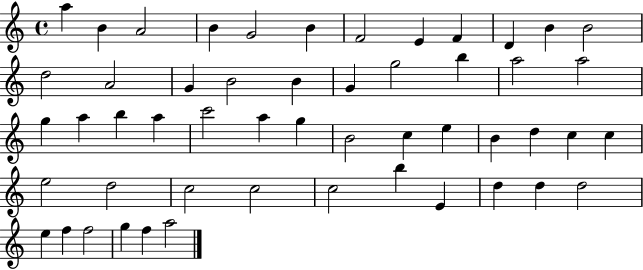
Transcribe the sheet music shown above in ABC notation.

X:1
T:
M:C
L:1/8
K:C
a2 B2 A4 | B2 G4 B2 | F4 E2 F2 | D2 B2 B4 |
d4 A4 | G2 B4 B2 | G2 g4 b2 | a4 a4 |
g2 a2 b2 a2 | c'4 a2 g2 | B4 c2 e2 | B2 d2 c2 c2 |
e4 d4 | c4 c4 | c4 b2 E2 | d2 d2 d4 |
e2 f2 f4 | g2 f2 a4 |]